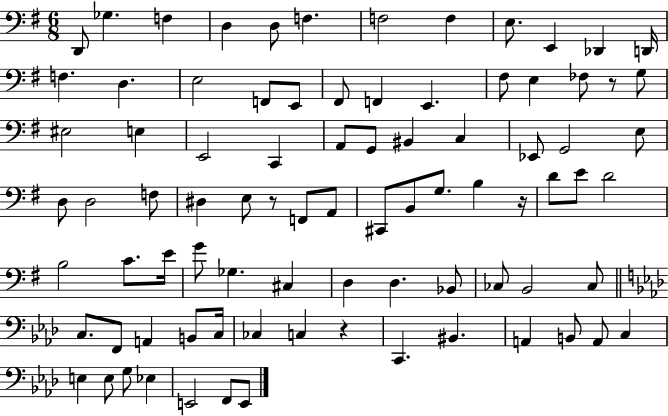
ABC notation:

X:1
T:
M:6/8
L:1/8
K:G clef=bass
D,, _G,3 =F,2 | D,2 D, =F,3 | =F,4 =F,2 | E,3/2 E,,2 _D,,2 =D,,/2 |
=F,3 D,3 | E,4 =F,, E,, | F,, =F,,2 E,,3 | F, E,2 _F, z G, |
^E,4 =E,2 | E,,4 C,,2 | A,, G,, ^B,,2 C,2 | _E,, G,,4 =E, |
D, D,4 =F, | ^D,2 E, z =F,, A,, | ^C,, B,, G,3/2 B,2 z/2 | D E D4 |
B,4 C3/2 E/2 | G _G,3 ^C,2 | D,2 D,3 _B,, | _C, B,,4 _C, ||
K:Fm clef=bass
C,3/2 F,, =A,,2 =B,, C,/2 | _C,2 =C,2 z2 | C,,3 ^B,,3 | =A,,2 =B,, =A,, C,2 |
=E,2 =E, G, _E,2 | =E,,4 F,, =E,, |]